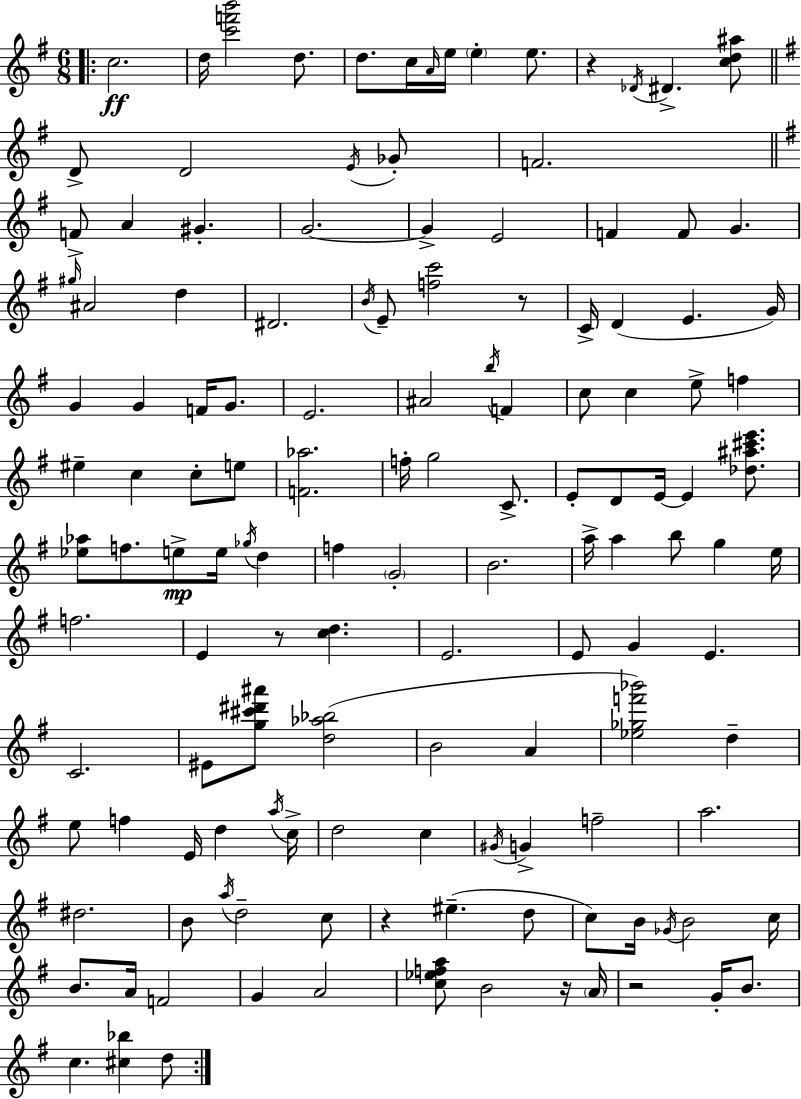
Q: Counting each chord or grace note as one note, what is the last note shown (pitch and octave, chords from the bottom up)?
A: D5